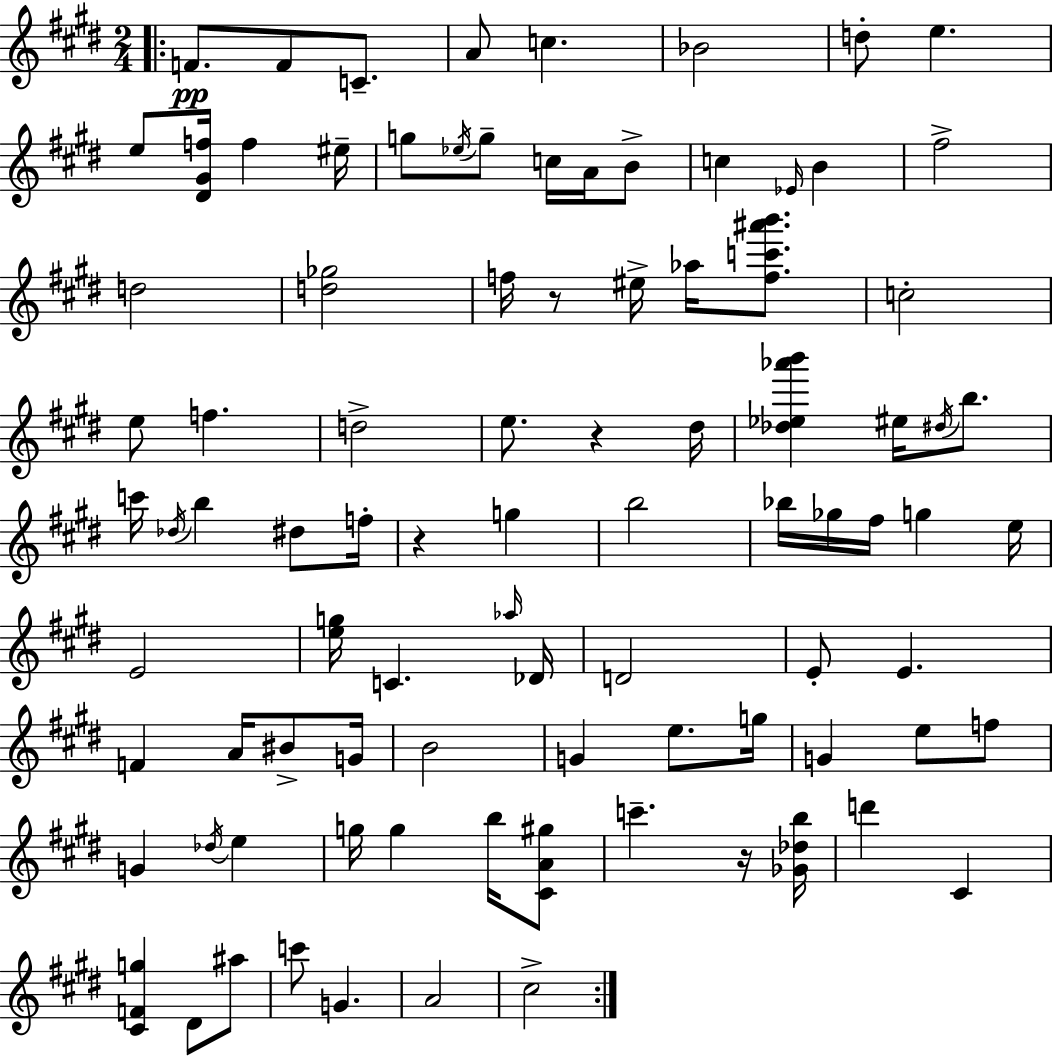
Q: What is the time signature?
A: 2/4